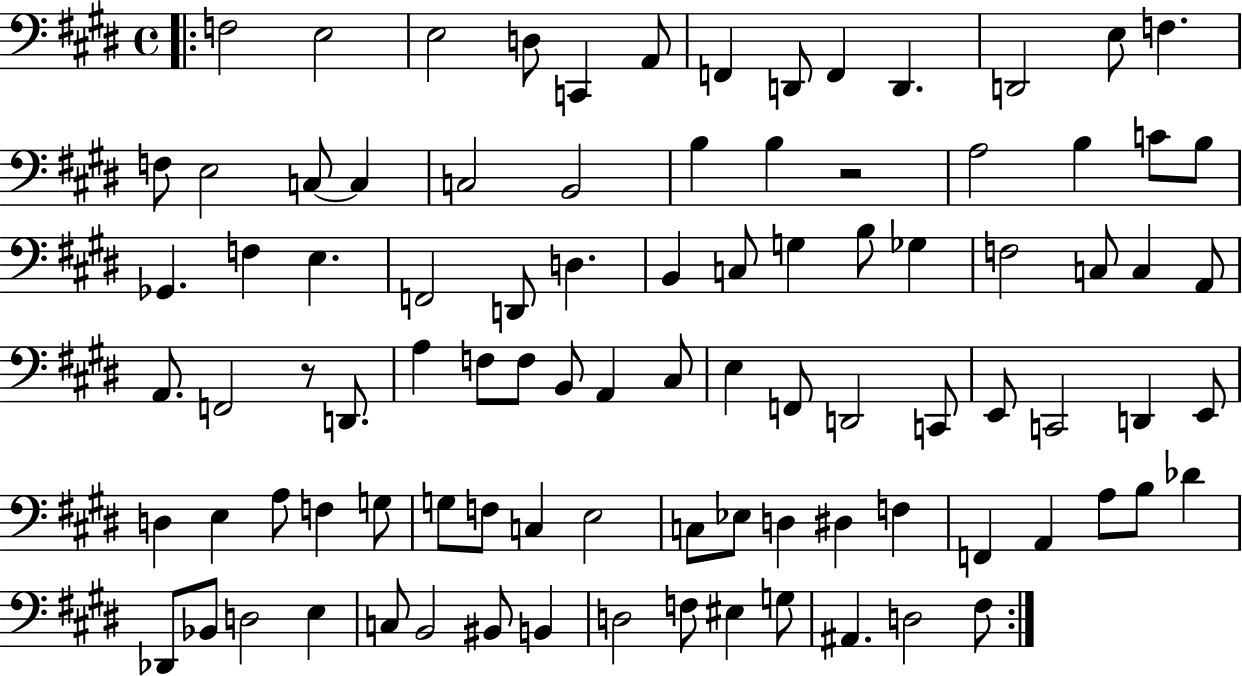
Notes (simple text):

F3/h E3/h E3/h D3/e C2/q A2/e F2/q D2/e F2/q D2/q. D2/h E3/e F3/q. F3/e E3/h C3/e C3/q C3/h B2/h B3/q B3/q R/h A3/h B3/q C4/e B3/e Gb2/q. F3/q E3/q. F2/h D2/e D3/q. B2/q C3/e G3/q B3/e Gb3/q F3/h C3/e C3/q A2/e A2/e. F2/h R/e D2/e. A3/q F3/e F3/e B2/e A2/q C#3/e E3/q F2/e D2/h C2/e E2/e C2/h D2/q E2/e D3/q E3/q A3/e F3/q G3/e G3/e F3/e C3/q E3/h C3/e Eb3/e D3/q D#3/q F3/q F2/q A2/q A3/e B3/e Db4/q Db2/e Bb2/e D3/h E3/q C3/e B2/h B#2/e B2/q D3/h F3/e E#3/q G3/e A#2/q. D3/h F#3/e